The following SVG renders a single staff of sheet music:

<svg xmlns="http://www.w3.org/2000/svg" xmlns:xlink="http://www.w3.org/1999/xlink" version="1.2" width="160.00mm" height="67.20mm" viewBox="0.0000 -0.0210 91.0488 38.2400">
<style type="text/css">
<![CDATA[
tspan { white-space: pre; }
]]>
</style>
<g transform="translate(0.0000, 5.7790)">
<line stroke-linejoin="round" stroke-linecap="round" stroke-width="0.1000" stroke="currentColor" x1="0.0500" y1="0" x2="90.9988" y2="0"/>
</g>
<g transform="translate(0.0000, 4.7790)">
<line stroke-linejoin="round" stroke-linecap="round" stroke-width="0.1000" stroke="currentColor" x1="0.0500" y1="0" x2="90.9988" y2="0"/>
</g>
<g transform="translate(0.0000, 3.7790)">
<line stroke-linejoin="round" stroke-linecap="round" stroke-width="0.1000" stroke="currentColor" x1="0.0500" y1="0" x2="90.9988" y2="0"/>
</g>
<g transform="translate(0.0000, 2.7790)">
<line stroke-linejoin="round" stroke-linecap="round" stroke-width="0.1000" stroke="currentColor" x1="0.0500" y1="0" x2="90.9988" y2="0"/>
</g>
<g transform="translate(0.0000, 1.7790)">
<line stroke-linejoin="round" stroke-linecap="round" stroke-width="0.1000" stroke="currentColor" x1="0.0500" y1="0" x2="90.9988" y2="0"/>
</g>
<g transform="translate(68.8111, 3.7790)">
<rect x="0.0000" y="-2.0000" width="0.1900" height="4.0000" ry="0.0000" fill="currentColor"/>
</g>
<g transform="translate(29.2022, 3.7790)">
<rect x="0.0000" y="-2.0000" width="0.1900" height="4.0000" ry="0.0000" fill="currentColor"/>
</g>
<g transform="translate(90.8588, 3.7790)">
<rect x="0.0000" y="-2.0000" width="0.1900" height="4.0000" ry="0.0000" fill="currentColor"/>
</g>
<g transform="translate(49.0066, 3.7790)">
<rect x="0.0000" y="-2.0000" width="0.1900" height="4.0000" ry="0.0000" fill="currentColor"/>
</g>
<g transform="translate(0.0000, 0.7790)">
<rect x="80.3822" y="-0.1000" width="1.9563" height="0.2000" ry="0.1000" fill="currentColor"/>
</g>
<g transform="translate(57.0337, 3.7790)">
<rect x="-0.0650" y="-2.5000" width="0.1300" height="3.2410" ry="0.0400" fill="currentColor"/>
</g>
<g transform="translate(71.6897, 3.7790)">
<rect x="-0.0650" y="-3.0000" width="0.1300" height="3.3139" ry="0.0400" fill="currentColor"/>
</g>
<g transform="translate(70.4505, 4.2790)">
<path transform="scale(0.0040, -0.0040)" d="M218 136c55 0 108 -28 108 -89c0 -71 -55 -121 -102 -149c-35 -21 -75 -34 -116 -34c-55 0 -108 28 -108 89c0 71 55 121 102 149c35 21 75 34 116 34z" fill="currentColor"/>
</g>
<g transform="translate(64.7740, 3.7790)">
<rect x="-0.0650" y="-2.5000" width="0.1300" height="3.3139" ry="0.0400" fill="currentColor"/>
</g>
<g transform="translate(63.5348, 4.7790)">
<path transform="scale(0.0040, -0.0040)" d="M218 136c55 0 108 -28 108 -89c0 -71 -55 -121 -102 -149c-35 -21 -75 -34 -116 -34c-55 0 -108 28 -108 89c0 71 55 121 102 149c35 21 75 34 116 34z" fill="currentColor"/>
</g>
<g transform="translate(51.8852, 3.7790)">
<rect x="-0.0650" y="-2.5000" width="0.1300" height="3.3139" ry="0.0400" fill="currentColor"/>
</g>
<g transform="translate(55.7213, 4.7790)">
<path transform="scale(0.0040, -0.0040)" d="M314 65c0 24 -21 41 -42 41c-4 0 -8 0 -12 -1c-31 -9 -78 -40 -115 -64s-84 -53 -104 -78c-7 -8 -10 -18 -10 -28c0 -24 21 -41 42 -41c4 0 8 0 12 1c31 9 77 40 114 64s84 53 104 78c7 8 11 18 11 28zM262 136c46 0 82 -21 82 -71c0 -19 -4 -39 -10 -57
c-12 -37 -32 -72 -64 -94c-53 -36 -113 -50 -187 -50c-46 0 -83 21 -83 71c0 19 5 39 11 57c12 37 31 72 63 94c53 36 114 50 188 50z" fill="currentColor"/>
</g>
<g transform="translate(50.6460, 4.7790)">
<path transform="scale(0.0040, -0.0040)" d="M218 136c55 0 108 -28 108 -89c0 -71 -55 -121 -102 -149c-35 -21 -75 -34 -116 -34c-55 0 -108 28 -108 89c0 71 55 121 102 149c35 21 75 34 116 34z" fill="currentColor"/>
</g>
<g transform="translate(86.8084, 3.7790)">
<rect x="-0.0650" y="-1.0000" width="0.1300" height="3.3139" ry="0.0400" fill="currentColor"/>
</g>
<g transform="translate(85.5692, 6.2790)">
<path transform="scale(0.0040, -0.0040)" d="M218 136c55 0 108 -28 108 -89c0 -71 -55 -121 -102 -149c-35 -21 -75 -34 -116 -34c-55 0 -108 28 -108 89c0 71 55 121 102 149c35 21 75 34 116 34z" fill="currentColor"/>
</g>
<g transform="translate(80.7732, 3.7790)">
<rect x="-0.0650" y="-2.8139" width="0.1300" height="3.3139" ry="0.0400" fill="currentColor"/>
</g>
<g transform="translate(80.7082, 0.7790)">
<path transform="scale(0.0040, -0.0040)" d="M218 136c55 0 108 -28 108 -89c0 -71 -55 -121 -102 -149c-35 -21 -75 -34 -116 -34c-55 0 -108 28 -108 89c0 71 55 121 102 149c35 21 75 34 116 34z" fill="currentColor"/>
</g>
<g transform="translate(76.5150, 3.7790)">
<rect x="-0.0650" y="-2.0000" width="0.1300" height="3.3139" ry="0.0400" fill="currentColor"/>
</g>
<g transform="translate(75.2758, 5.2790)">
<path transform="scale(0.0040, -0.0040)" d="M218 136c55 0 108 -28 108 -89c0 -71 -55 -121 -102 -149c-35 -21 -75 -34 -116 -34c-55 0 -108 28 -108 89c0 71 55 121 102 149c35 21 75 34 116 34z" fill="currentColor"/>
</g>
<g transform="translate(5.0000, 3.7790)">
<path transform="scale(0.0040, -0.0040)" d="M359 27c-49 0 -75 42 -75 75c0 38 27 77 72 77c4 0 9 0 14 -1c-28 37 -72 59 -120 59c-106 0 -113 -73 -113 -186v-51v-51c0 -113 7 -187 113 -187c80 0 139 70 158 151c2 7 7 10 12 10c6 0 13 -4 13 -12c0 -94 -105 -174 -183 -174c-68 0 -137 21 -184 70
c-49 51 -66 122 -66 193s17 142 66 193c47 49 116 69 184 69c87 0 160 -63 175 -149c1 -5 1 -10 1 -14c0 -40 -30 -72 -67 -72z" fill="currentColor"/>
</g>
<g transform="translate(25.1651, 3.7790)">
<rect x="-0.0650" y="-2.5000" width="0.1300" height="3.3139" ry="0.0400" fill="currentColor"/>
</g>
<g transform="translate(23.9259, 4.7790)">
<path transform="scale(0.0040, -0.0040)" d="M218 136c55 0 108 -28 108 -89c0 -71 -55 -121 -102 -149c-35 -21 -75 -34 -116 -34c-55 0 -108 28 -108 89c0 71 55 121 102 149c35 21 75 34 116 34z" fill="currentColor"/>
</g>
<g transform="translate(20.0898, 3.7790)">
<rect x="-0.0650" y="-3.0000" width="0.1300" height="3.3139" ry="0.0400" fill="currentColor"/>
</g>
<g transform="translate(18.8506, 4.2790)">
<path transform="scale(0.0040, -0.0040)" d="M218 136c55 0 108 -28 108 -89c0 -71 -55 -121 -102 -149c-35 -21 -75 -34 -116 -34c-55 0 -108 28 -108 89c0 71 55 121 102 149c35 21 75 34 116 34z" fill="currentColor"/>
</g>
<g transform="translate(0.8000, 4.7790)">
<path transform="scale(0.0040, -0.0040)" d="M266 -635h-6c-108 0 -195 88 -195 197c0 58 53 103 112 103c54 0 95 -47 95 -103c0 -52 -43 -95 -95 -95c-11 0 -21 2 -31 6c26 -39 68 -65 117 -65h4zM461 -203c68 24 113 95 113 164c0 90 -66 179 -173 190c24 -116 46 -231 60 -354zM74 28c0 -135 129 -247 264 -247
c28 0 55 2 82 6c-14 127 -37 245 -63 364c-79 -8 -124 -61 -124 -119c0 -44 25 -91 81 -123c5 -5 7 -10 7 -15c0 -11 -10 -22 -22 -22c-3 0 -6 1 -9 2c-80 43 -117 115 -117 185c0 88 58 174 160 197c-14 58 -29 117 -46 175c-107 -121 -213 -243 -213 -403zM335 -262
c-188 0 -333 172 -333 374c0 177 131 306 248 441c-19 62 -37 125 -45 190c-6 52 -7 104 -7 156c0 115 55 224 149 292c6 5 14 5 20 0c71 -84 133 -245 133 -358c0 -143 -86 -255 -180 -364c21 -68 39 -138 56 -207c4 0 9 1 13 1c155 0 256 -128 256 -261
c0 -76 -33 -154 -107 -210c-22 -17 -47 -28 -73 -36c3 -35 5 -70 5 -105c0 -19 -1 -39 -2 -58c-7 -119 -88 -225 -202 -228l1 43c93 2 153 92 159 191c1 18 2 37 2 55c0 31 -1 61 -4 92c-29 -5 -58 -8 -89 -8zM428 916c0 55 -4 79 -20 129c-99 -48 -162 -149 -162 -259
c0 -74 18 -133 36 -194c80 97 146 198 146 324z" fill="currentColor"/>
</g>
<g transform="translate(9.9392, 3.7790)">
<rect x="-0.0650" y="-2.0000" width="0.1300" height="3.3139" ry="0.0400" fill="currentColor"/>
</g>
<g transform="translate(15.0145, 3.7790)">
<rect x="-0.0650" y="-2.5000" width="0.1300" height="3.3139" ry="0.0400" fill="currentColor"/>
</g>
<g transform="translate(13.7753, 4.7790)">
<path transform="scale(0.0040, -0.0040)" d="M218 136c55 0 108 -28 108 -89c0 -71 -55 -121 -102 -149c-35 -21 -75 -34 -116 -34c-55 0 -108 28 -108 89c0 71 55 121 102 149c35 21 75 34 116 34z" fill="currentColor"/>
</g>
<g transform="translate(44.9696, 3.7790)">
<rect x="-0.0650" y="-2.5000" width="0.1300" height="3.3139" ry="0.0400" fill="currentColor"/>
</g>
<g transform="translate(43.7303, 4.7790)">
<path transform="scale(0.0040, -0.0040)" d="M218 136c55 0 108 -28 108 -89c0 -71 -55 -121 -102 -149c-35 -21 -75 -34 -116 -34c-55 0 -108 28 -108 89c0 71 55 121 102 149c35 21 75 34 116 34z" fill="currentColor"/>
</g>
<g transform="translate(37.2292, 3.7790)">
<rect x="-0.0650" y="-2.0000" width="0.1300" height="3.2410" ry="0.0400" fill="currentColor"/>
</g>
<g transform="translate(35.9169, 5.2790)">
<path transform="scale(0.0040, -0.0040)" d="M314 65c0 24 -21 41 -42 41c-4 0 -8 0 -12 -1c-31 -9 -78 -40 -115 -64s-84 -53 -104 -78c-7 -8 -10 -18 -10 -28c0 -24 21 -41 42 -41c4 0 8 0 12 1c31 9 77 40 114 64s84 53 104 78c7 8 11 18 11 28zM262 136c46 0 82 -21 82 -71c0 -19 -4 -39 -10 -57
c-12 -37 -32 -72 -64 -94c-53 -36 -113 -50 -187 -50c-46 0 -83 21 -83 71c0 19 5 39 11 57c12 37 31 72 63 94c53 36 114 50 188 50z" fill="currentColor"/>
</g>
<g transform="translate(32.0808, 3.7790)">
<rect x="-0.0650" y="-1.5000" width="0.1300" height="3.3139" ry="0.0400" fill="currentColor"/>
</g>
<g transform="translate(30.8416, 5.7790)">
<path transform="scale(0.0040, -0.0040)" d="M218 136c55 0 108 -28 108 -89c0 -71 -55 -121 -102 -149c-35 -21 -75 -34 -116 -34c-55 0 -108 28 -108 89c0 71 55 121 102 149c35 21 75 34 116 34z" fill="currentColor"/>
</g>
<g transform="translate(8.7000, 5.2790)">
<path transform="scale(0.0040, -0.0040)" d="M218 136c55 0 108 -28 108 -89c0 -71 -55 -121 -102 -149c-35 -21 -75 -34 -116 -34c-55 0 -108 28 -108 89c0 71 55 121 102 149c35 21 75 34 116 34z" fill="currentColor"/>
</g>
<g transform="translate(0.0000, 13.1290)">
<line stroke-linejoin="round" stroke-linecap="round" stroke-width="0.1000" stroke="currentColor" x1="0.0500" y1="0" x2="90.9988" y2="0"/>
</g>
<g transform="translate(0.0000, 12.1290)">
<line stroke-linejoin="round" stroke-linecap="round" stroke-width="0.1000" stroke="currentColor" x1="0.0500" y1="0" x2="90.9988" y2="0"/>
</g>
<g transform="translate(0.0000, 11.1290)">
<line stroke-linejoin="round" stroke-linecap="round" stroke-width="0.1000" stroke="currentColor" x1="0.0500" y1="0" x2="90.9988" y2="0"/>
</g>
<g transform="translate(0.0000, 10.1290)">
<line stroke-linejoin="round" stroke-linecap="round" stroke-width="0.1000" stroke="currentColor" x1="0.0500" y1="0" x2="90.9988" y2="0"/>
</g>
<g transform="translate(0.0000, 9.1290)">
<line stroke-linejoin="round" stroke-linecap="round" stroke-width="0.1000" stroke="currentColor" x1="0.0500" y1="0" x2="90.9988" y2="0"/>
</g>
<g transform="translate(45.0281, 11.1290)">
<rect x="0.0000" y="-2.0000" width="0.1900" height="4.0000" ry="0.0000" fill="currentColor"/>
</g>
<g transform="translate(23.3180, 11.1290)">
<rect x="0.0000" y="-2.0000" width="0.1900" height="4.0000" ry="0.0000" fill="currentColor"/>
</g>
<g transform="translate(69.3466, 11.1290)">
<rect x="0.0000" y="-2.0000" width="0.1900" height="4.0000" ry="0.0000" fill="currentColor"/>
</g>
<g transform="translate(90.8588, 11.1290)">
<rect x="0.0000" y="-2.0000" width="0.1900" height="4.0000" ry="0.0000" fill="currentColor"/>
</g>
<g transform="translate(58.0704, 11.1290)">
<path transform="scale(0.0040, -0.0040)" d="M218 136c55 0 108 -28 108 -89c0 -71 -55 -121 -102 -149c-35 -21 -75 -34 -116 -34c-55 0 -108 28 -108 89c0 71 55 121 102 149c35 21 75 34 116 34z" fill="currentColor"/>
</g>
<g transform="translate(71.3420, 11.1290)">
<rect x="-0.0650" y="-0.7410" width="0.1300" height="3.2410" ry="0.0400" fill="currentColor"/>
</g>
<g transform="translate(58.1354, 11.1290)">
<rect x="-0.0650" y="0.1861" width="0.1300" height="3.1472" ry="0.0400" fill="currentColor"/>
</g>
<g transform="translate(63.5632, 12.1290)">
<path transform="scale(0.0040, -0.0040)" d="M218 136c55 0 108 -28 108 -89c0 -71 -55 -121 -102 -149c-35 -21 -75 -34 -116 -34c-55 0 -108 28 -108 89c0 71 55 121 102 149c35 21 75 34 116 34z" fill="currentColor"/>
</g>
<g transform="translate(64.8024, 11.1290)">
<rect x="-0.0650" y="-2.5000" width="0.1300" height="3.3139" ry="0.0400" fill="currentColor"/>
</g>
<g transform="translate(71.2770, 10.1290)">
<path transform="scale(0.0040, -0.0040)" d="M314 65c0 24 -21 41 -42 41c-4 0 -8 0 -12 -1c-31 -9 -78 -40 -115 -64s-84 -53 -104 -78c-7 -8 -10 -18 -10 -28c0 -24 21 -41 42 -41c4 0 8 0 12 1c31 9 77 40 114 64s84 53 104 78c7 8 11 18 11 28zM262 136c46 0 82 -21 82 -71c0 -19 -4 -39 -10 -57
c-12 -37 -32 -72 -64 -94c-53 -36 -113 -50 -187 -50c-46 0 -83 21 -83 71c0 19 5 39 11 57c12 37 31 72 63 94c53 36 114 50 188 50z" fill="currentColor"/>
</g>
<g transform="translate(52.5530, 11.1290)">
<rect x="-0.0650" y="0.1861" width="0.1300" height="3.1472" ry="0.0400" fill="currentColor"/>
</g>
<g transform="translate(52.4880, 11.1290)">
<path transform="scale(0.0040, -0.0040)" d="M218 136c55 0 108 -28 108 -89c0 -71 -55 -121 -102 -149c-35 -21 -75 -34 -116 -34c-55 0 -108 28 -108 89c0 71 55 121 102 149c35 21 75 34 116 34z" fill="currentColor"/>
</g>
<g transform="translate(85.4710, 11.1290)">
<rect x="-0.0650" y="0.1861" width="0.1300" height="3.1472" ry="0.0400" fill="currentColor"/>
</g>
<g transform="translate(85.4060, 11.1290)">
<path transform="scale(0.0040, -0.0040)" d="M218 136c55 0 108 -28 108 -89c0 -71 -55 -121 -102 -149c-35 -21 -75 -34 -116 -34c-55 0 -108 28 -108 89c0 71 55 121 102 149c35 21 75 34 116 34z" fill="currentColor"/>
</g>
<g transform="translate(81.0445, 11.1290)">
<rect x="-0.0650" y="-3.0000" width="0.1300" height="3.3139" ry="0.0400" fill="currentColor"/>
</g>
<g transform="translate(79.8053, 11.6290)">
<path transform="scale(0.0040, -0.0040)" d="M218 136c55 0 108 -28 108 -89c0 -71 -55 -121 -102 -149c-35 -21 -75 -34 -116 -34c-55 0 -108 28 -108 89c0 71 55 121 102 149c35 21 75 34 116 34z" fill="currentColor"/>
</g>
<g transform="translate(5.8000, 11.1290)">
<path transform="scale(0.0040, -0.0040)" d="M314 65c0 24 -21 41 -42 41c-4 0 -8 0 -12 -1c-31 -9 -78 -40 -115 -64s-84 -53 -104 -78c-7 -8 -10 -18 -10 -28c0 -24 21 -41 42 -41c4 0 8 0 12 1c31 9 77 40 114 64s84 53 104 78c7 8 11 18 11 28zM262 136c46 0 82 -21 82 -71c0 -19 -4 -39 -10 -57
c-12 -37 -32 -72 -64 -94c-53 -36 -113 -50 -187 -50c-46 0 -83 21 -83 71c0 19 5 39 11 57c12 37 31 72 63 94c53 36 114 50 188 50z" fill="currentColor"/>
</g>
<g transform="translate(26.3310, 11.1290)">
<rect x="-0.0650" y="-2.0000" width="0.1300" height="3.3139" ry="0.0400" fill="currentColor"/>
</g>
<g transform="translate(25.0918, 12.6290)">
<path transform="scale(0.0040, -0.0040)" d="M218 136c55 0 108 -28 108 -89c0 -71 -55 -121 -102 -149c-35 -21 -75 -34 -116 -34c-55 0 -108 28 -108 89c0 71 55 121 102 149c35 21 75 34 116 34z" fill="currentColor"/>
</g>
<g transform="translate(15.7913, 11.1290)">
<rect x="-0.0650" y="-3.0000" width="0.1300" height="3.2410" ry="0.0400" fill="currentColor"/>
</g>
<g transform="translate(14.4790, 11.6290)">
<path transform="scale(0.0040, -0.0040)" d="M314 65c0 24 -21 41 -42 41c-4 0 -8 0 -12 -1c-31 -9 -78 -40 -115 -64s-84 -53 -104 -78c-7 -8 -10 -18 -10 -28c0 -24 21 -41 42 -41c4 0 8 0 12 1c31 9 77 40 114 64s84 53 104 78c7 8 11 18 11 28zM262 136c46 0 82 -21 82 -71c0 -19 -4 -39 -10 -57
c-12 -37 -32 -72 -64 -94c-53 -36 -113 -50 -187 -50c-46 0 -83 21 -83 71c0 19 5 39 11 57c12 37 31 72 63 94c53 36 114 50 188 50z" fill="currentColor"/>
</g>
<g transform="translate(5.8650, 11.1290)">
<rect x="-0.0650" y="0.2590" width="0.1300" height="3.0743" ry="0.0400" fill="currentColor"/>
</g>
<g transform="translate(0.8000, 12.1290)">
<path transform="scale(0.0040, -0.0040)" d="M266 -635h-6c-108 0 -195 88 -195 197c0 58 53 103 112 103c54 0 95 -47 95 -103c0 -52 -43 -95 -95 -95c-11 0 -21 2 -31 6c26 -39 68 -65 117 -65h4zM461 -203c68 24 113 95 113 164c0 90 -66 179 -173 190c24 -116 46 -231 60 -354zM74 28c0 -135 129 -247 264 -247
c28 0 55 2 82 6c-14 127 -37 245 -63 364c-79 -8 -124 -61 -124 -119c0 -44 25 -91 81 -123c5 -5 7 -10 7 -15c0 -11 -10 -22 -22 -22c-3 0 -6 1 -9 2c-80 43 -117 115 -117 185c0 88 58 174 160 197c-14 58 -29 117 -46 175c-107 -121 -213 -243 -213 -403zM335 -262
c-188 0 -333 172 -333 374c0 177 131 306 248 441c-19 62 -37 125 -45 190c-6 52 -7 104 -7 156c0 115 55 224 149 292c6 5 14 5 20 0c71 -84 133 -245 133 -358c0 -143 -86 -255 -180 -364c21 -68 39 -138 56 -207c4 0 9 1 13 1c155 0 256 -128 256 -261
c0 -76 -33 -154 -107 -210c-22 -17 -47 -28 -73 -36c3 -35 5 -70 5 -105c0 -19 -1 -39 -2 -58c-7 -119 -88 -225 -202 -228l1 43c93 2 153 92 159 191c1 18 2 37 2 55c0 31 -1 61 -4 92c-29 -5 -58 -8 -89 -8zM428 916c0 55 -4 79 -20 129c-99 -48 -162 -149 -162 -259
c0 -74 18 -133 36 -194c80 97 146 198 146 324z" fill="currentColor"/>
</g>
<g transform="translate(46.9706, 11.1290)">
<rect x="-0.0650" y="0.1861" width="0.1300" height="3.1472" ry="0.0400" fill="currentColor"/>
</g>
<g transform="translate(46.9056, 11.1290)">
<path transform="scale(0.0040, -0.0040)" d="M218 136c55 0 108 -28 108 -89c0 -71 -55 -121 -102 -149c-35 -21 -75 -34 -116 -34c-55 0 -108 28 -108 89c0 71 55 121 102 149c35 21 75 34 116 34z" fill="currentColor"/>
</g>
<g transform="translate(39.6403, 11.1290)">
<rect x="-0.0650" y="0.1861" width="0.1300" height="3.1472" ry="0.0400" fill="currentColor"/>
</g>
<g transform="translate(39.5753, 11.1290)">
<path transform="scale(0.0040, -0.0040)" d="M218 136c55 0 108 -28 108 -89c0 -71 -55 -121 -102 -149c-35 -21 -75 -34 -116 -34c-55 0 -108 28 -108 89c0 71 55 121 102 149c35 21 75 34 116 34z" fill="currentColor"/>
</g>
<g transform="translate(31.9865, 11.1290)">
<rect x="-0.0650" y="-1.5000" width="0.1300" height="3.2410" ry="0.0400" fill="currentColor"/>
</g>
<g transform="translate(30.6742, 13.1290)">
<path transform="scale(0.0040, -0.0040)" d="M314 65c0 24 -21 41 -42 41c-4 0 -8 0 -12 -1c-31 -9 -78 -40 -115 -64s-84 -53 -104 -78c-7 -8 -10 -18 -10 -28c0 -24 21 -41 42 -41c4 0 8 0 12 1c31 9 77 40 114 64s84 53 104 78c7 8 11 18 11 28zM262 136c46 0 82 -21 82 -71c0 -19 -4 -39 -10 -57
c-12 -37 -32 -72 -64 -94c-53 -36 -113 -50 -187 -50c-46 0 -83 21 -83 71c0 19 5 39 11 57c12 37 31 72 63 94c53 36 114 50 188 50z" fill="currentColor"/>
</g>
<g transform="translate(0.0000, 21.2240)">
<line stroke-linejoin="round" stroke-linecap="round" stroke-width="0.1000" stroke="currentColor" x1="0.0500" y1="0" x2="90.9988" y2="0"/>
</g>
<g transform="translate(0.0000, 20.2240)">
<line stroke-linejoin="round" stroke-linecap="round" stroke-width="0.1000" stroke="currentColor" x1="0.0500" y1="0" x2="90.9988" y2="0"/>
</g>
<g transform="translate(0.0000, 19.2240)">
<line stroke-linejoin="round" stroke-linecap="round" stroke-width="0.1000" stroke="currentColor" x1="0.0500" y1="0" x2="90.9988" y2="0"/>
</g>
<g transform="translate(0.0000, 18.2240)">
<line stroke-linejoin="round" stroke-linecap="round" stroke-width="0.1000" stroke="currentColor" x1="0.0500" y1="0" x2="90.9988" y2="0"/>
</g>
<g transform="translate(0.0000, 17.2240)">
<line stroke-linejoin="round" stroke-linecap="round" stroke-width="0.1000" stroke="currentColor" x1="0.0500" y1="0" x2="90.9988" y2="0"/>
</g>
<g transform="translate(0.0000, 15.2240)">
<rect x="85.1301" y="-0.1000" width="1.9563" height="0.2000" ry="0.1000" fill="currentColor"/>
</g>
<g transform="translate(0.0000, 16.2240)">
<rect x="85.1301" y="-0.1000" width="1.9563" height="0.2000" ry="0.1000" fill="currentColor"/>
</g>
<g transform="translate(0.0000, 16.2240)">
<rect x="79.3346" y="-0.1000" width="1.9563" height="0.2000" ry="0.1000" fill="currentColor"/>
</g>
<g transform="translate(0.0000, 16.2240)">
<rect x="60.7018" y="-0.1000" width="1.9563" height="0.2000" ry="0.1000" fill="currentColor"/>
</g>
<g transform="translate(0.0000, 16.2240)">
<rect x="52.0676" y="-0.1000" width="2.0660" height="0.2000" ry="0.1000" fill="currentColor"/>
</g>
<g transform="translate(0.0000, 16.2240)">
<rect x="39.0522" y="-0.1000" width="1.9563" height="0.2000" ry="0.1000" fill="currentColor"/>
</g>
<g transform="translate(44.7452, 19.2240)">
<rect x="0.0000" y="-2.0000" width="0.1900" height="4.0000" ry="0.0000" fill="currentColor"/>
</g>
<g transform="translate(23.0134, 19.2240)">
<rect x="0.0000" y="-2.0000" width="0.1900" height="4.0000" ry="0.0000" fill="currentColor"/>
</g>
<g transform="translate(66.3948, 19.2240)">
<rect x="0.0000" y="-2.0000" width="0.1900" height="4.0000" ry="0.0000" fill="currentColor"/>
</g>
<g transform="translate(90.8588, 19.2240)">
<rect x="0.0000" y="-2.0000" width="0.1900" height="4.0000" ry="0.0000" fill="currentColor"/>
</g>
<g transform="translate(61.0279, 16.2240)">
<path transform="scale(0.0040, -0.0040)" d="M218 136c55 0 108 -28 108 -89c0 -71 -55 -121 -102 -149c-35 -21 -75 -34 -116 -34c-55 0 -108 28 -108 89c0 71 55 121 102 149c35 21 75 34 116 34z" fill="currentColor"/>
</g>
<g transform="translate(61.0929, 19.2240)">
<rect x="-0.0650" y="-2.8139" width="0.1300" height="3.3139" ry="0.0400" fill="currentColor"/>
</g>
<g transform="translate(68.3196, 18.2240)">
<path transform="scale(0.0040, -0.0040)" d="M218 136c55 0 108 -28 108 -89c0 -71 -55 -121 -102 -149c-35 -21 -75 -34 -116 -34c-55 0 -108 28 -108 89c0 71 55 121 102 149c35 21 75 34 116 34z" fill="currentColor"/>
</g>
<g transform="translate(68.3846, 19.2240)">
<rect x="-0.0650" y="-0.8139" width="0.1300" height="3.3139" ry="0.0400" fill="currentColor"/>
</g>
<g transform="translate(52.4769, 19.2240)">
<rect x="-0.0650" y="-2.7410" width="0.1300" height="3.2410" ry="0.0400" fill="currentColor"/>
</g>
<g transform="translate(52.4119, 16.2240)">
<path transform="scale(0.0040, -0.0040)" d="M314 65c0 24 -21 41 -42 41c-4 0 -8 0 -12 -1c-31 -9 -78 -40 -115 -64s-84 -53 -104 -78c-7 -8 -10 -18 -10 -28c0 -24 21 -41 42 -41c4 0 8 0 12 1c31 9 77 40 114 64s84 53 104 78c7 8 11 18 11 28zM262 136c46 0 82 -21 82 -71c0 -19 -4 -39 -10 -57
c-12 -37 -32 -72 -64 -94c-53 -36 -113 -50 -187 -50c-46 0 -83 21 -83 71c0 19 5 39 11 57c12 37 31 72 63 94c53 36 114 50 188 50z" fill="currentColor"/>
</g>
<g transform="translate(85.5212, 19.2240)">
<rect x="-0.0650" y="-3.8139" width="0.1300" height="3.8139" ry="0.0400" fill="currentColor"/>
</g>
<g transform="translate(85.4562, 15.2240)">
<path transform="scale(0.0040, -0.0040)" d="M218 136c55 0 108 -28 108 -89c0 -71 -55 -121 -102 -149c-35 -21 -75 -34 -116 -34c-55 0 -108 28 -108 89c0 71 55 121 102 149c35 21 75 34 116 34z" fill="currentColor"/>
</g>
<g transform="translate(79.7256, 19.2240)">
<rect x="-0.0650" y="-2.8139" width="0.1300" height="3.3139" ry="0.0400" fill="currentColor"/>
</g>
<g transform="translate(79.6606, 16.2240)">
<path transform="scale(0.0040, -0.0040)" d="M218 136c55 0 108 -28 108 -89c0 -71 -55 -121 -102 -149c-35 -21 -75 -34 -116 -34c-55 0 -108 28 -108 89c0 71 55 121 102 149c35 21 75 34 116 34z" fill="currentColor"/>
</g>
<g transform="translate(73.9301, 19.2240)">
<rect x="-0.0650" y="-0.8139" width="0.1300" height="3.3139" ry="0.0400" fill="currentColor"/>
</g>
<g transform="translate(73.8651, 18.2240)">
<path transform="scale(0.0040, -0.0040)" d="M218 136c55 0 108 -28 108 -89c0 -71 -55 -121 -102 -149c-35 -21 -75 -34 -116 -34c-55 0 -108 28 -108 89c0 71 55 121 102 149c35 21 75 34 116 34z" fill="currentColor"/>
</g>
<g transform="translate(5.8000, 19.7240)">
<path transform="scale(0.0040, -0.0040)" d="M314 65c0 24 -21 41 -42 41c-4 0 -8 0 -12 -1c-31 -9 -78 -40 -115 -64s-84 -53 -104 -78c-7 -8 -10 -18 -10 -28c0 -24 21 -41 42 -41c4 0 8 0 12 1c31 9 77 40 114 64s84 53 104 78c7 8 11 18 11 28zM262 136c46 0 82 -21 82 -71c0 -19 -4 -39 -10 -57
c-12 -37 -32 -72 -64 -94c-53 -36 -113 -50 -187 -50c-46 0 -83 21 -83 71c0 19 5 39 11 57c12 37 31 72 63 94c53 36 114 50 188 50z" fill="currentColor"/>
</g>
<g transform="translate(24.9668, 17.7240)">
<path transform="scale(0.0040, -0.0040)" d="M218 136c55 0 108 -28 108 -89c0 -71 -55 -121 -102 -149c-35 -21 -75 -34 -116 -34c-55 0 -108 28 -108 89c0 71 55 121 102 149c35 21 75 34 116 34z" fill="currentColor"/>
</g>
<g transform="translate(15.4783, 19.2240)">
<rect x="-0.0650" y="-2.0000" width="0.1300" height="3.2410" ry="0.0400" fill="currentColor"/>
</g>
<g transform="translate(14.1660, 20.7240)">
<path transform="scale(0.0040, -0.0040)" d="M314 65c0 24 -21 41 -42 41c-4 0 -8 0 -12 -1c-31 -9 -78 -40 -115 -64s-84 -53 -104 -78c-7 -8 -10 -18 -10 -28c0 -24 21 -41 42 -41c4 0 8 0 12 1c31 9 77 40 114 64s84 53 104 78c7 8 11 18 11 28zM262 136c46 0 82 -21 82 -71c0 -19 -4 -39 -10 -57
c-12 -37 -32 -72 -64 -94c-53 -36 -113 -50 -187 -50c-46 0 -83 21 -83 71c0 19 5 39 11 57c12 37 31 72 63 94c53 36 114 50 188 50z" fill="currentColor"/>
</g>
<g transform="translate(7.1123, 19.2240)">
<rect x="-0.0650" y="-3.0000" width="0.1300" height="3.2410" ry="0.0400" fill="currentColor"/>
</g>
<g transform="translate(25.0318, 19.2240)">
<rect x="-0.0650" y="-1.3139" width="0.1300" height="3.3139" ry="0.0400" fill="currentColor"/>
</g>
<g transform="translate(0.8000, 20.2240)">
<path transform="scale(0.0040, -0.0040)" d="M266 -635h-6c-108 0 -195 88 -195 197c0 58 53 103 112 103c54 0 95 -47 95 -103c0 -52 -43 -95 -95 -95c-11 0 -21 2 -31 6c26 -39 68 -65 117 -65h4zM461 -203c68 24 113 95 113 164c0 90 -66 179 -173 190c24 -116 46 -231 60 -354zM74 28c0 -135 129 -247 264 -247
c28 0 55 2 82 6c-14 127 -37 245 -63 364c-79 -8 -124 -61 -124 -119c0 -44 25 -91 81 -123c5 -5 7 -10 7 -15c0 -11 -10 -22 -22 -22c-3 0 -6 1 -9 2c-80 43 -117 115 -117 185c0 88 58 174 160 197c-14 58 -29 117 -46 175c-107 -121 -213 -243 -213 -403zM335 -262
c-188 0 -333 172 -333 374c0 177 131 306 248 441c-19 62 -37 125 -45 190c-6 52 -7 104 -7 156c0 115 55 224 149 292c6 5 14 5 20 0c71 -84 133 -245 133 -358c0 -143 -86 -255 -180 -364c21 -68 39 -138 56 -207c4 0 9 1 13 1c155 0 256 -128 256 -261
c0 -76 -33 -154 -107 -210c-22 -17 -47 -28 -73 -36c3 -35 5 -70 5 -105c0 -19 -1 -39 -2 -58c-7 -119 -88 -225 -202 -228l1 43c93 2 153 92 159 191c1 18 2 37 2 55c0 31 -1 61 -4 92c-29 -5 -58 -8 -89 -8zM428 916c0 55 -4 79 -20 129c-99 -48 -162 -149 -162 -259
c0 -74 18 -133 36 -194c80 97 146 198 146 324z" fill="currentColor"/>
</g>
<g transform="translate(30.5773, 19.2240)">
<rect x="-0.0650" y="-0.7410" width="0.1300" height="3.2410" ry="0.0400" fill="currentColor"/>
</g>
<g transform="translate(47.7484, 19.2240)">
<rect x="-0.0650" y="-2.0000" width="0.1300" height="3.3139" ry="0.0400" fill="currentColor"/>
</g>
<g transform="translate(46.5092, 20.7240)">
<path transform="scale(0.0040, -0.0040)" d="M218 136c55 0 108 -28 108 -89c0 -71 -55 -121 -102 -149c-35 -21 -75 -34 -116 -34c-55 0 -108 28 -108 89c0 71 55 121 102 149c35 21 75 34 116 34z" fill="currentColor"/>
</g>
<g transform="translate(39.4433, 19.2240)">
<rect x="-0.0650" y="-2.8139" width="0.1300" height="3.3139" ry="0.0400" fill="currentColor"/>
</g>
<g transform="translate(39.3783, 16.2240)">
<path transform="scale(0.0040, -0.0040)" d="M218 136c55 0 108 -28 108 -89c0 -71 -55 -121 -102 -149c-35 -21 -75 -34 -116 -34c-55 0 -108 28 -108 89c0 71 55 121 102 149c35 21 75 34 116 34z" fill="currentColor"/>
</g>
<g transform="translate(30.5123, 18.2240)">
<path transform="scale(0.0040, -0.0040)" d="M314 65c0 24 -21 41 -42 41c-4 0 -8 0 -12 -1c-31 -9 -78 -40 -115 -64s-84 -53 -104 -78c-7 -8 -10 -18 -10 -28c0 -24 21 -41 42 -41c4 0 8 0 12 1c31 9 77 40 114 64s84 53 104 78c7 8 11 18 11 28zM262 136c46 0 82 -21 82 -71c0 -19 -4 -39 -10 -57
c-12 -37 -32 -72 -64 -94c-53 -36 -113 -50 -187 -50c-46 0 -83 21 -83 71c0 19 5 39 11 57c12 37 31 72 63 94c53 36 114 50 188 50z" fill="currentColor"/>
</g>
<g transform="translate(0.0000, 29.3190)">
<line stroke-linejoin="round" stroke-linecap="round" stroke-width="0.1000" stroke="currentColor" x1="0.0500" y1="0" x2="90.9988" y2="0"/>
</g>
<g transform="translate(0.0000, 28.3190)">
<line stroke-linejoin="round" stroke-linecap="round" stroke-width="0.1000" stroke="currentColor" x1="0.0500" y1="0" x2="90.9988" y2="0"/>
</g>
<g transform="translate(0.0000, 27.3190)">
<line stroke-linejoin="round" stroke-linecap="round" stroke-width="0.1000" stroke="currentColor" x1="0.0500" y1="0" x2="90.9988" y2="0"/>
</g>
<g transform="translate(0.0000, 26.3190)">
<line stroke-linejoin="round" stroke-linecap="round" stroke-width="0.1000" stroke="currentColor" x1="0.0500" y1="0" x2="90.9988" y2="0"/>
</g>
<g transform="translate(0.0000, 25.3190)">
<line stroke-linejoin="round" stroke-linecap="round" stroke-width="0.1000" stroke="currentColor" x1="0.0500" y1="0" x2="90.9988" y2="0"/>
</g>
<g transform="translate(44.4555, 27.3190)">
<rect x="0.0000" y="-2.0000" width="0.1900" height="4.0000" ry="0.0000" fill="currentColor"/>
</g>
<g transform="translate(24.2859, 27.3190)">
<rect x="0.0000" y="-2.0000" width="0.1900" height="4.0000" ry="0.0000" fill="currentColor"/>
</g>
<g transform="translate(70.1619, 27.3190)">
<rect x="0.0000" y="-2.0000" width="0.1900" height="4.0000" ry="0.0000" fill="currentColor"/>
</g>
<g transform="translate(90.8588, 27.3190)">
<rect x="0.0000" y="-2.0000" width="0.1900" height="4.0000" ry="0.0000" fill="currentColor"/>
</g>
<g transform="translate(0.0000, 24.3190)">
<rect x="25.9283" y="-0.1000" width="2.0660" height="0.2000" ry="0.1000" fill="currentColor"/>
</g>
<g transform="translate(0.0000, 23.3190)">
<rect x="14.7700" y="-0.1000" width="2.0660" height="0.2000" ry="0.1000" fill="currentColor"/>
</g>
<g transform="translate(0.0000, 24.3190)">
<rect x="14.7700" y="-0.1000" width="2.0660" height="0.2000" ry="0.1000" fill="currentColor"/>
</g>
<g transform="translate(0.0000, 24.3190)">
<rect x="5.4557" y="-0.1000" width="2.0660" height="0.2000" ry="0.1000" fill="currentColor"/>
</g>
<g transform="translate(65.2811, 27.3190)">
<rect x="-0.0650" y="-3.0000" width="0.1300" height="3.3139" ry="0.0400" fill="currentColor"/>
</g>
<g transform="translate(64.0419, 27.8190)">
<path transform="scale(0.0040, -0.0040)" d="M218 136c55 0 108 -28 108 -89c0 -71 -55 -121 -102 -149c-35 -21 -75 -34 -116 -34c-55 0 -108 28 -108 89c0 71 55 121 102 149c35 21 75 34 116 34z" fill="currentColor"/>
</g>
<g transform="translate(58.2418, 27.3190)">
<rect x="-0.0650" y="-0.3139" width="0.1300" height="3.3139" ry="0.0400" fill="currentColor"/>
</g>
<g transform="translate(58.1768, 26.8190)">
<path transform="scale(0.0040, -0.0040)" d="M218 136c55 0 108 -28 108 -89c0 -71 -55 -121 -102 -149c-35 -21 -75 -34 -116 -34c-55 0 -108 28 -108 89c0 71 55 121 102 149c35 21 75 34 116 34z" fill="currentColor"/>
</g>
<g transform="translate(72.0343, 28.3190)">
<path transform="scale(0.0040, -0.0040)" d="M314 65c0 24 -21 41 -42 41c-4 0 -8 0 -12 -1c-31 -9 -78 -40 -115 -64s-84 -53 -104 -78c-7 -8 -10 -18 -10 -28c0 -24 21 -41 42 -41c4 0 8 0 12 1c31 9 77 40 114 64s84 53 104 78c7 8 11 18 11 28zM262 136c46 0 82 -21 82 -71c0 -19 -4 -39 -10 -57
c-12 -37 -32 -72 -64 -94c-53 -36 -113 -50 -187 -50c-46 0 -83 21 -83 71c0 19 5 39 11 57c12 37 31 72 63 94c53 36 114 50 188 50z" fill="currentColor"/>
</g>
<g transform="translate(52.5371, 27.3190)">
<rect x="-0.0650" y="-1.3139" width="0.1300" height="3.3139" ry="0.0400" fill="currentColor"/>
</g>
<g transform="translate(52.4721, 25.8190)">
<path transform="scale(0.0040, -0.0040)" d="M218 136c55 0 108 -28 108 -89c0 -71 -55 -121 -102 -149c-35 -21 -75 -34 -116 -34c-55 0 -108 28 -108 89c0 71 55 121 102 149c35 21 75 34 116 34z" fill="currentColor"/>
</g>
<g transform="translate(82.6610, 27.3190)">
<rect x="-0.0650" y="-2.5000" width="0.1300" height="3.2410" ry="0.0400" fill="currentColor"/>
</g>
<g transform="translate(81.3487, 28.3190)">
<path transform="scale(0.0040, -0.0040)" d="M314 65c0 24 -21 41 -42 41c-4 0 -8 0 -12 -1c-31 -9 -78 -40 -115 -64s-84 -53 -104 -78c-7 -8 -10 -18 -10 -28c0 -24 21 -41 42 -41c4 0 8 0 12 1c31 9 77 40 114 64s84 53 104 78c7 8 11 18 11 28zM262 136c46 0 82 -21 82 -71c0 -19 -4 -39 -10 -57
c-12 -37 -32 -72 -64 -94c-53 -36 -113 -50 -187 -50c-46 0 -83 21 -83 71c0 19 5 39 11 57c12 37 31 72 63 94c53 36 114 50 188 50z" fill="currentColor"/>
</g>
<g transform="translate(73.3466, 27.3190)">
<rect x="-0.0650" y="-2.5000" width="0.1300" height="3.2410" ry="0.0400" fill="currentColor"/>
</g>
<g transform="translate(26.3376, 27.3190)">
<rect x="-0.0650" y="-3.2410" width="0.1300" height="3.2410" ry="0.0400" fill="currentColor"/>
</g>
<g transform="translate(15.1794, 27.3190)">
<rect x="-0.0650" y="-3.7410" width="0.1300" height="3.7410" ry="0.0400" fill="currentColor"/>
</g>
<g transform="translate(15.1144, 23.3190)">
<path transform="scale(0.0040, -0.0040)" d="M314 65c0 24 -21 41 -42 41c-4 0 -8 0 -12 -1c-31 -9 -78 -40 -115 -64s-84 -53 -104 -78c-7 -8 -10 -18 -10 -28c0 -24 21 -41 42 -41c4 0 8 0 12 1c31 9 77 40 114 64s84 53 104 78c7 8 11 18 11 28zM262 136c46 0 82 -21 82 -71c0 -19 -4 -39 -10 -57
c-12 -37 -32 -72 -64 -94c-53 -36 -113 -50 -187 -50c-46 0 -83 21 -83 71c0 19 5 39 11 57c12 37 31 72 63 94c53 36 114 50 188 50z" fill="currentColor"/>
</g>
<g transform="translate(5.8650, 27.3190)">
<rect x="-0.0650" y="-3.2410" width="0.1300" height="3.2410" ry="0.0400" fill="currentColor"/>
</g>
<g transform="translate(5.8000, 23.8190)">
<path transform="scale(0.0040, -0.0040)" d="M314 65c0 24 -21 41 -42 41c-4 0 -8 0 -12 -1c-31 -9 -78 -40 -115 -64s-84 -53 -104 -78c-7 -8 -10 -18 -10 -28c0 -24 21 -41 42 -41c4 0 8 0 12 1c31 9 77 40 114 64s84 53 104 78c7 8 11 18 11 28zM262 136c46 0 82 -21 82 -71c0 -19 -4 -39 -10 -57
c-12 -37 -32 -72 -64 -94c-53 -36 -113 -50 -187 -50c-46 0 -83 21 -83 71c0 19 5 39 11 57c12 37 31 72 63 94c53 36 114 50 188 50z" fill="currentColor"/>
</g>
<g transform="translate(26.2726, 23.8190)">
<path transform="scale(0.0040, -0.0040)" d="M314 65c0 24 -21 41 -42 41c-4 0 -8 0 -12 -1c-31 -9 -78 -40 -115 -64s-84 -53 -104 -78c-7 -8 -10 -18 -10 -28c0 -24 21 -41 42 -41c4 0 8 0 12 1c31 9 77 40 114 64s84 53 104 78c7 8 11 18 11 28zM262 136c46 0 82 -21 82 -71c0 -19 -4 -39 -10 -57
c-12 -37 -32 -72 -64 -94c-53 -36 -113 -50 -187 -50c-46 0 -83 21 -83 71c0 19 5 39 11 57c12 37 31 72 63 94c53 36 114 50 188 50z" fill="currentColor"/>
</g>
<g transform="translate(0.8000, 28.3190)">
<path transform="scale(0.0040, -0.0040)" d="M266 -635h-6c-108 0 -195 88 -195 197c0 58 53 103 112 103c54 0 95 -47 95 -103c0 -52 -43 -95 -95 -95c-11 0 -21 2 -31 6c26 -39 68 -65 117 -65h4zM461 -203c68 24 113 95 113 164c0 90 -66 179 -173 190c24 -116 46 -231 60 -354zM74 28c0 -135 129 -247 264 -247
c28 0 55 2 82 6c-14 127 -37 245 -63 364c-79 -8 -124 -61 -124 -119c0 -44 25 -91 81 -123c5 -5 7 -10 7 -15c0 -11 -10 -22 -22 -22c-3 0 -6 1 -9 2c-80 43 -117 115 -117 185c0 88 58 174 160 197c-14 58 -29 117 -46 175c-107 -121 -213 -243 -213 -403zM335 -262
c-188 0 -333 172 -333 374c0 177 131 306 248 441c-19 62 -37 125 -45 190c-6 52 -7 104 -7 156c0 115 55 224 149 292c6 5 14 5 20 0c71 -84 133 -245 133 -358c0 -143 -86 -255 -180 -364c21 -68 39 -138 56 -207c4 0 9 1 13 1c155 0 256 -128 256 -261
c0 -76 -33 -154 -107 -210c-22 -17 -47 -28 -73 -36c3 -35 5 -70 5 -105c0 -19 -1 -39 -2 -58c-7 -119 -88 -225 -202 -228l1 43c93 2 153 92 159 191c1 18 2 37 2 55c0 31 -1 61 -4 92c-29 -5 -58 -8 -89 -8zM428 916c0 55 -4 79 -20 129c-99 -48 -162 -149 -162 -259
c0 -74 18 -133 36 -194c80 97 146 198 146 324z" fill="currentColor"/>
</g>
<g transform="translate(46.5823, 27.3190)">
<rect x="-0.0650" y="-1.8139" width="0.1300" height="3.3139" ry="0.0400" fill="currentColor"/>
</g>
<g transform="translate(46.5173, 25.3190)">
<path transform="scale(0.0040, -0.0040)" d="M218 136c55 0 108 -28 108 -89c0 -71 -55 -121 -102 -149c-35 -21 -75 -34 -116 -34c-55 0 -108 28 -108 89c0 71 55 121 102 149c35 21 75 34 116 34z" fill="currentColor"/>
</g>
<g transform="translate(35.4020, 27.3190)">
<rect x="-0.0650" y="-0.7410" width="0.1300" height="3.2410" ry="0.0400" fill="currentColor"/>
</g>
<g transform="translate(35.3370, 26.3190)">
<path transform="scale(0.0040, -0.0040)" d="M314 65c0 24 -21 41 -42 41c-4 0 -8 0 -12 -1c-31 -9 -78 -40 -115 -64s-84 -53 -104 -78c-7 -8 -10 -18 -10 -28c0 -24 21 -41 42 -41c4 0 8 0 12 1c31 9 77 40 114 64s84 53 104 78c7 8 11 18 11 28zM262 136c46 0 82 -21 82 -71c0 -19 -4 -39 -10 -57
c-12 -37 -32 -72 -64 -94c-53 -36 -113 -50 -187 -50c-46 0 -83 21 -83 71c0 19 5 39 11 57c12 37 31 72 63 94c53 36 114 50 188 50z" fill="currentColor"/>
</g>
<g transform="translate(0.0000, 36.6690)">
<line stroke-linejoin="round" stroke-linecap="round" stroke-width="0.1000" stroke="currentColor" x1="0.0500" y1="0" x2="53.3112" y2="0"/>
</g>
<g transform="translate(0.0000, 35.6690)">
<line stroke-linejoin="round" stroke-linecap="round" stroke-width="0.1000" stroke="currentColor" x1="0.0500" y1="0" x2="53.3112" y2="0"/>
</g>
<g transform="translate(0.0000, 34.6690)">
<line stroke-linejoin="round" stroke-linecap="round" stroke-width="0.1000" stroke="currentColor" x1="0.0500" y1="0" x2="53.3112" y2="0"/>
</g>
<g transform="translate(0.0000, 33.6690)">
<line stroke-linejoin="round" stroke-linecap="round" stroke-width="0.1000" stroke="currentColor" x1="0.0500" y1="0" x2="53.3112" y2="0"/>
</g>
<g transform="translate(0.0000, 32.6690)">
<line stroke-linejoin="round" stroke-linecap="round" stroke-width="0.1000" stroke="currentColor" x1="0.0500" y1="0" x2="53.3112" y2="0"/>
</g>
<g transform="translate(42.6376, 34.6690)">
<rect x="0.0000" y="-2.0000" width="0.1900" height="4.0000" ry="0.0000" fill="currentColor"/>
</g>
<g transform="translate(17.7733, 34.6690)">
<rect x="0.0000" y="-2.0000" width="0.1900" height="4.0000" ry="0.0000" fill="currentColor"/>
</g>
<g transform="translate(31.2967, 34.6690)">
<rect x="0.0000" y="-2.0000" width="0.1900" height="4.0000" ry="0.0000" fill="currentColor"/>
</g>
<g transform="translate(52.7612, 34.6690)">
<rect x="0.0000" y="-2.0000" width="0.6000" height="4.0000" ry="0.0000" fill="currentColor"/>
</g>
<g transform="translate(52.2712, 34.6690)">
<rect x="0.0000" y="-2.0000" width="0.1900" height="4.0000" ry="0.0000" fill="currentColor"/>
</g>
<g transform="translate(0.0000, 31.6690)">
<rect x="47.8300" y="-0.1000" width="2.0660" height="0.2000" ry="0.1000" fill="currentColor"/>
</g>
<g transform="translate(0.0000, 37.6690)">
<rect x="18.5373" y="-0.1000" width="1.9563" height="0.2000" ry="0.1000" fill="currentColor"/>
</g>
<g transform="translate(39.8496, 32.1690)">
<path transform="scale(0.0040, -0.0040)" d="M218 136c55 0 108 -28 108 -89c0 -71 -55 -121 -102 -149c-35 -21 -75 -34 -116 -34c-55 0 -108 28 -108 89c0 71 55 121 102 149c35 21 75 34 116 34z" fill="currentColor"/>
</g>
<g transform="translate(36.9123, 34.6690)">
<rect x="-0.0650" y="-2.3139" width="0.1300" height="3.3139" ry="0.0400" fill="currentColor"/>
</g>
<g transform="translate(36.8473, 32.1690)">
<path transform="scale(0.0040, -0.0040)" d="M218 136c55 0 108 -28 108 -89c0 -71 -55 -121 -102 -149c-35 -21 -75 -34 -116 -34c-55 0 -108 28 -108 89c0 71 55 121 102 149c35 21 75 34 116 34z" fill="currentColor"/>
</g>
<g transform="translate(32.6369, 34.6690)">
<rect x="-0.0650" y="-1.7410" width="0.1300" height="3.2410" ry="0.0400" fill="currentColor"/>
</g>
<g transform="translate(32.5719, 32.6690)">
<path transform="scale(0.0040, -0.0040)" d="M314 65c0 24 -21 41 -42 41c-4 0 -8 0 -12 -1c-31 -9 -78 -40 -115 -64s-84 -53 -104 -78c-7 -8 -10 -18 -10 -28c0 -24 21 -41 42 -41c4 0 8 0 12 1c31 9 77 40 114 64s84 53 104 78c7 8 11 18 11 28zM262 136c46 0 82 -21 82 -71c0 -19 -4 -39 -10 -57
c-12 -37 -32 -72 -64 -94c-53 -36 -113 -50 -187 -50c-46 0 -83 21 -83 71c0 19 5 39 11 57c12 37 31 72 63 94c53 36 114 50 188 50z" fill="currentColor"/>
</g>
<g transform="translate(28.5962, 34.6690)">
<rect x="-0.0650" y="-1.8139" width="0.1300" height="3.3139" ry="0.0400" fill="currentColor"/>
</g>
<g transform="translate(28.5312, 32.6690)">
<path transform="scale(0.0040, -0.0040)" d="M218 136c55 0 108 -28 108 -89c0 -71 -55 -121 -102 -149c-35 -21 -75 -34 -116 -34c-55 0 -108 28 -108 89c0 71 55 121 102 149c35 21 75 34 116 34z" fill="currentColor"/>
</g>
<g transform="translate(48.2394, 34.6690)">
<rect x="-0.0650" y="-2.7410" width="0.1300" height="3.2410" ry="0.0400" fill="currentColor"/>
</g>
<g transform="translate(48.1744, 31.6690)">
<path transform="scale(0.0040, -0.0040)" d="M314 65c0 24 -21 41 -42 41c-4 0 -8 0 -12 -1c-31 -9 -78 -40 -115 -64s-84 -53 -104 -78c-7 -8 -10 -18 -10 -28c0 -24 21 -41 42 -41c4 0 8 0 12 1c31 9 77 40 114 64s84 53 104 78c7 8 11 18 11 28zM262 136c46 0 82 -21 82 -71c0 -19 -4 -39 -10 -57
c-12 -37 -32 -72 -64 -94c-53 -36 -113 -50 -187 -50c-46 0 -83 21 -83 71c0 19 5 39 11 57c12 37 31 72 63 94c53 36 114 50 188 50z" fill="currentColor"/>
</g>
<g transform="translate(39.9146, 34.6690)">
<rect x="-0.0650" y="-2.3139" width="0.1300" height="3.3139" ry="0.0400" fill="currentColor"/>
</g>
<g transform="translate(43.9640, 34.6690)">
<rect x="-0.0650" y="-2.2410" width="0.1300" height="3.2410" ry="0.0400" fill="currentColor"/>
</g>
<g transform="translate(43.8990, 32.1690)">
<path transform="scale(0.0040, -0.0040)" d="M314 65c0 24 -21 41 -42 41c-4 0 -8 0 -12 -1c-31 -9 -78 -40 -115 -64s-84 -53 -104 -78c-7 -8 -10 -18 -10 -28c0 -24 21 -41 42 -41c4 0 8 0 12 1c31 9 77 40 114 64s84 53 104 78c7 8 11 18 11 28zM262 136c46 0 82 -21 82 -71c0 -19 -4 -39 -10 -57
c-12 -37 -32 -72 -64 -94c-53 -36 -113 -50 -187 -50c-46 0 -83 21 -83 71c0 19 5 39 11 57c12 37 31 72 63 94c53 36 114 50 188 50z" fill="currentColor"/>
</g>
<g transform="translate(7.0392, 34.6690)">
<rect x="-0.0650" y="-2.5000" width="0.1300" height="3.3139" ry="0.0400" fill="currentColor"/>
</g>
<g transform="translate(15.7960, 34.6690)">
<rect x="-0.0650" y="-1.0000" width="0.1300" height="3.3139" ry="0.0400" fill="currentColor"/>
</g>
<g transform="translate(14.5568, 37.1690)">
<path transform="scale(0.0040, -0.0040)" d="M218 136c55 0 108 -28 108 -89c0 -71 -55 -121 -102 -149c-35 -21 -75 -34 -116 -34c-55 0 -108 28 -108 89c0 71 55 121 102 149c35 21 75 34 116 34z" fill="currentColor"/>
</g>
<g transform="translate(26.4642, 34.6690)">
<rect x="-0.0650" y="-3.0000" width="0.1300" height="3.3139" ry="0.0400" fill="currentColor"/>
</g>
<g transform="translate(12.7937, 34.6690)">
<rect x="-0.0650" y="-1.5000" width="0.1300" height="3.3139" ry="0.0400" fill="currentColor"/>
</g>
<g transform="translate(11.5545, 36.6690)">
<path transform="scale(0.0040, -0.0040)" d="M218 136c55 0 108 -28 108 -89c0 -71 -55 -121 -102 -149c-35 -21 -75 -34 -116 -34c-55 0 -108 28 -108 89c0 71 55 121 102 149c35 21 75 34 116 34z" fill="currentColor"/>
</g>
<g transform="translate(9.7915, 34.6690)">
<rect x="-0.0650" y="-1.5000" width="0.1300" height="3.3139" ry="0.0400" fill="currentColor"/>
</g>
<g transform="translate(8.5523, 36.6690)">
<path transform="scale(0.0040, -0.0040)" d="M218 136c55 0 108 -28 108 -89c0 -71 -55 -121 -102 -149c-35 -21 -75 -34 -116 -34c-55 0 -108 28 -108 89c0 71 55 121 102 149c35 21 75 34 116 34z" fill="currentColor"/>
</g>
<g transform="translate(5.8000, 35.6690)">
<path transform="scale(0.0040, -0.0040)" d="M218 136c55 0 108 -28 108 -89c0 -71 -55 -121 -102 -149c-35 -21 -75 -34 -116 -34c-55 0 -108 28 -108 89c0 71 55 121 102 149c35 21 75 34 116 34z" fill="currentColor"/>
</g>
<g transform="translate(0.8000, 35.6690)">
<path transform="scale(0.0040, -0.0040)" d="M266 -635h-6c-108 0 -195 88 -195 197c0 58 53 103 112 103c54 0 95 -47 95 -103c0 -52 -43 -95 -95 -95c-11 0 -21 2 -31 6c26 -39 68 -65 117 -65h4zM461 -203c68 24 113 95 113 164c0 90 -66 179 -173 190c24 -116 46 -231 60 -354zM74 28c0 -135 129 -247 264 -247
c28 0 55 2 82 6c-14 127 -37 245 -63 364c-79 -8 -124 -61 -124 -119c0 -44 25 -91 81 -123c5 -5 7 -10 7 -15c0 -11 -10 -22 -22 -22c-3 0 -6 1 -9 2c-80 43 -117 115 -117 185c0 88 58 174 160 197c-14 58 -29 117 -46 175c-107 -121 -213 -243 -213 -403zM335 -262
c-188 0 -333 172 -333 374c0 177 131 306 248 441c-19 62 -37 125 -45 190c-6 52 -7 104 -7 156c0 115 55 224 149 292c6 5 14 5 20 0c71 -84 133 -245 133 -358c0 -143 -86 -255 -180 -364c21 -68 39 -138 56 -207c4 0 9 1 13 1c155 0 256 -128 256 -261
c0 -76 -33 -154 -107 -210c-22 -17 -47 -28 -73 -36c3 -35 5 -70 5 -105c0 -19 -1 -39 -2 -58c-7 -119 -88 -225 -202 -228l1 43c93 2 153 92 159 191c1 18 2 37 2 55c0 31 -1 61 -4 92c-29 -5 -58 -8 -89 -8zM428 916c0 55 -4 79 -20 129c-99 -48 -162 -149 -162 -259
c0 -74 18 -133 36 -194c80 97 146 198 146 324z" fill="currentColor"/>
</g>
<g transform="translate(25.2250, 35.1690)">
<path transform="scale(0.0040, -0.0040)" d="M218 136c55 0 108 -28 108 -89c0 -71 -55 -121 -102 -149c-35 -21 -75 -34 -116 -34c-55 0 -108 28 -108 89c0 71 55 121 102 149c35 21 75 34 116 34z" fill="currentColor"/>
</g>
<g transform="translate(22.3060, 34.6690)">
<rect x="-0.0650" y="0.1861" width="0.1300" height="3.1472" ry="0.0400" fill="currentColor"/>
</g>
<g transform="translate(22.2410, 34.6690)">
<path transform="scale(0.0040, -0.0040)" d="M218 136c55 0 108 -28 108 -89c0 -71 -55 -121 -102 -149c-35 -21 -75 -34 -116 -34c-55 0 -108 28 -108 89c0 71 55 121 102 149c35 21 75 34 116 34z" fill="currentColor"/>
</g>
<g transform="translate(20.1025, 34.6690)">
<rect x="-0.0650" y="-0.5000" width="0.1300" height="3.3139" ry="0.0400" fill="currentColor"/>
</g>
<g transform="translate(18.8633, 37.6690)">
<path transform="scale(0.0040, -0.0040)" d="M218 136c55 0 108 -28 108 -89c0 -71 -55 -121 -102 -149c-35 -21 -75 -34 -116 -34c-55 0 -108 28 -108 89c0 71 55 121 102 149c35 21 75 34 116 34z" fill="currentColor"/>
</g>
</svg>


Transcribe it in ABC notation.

X:1
T:
M:C
L:1/8
K:C
F2 G2 A2 G2 | E2 F4 G2 | G2 G4 G2 | A2 F2 a2 D2 |
B4 A4 | F2 E4 B2 | B2 B2 B2 G2 | d4 A2 B2 |
A4 F4 | e2 d4 a2 | F2 a4 a2 | d2 d2 a2 c'2 |
b4 c'4 | b4 d4 | f2 e2 c2 A2 | G4 G4 |
G2 E2 E2 D2 | C2 B2 A2 f2 | f4 g2 g2 | g4 a4 |]